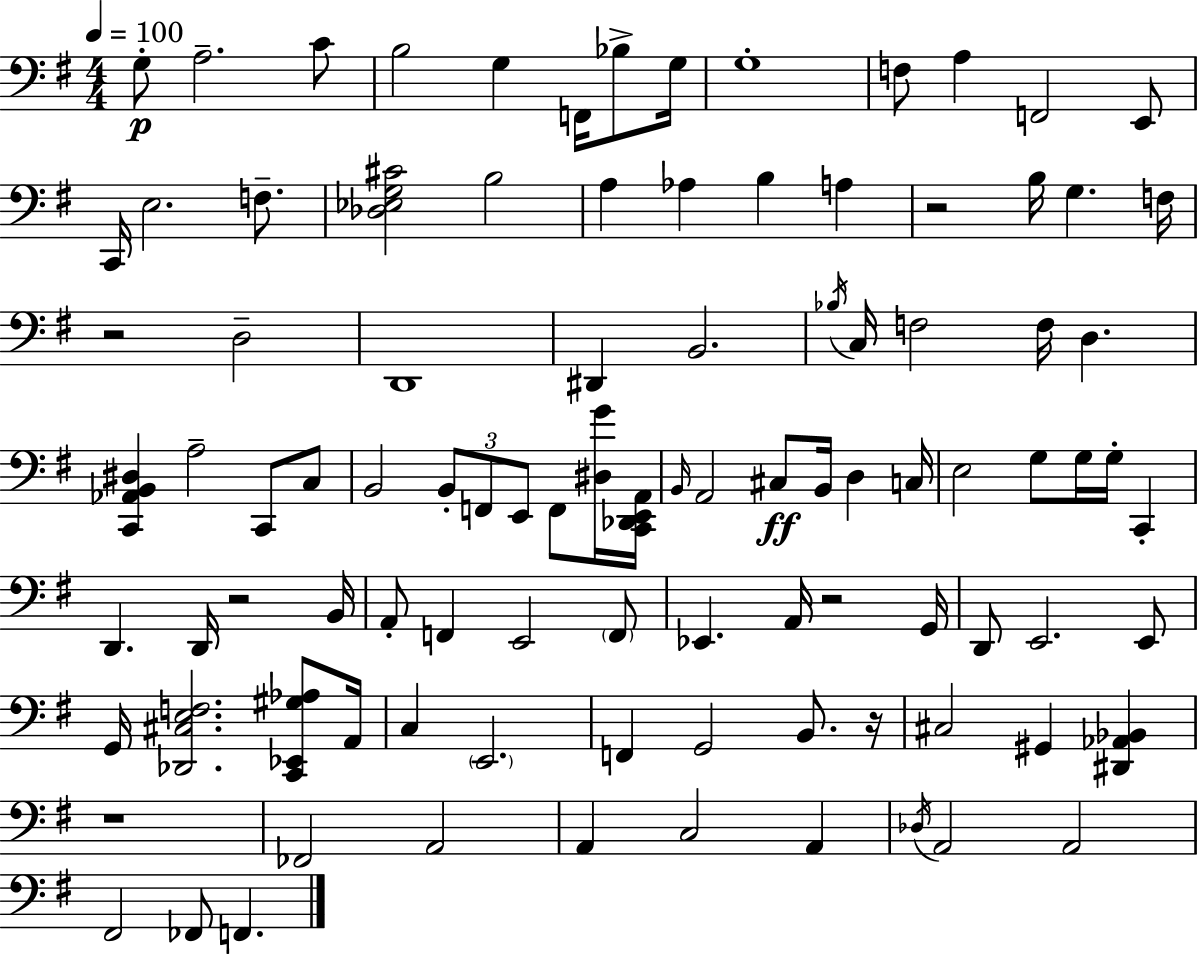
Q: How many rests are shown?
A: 6